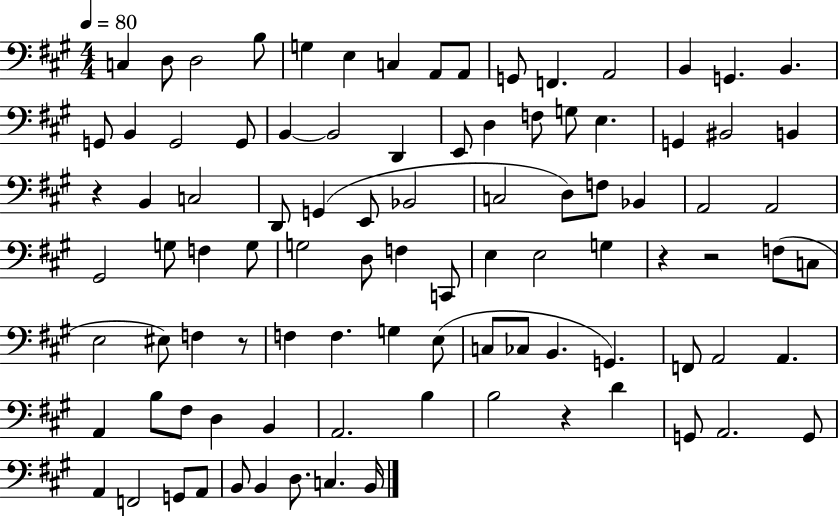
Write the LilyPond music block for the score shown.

{
  \clef bass
  \numericTimeSignature
  \time 4/4
  \key a \major
  \tempo 4 = 80
  c4 d8 d2 b8 | g4 e4 c4 a,8 a,8 | g,8 f,4. a,2 | b,4 g,4. b,4. | \break g,8 b,4 g,2 g,8 | b,4~ b,2 d,4 | e,8 d4 f8 g8 e4. | g,4 bis,2 b,4 | \break r4 b,4 c2 | d,8 g,4( e,8 bes,2 | c2 d8) f8 bes,4 | a,2 a,2 | \break gis,2 g8 f4 g8 | g2 d8 f4 c,8 | e4 e2 g4 | r4 r2 f8( c8 | \break e2 eis8) f4 r8 | f4 f4. g4 e8( | c8 ces8 b,4. g,4.) | f,8 a,2 a,4. | \break a,4 b8 fis8 d4 b,4 | a,2. b4 | b2 r4 d'4 | g,8 a,2. g,8 | \break a,4 f,2 g,8 a,8 | b,8 b,4 d8. c4. b,16 | \bar "|."
}